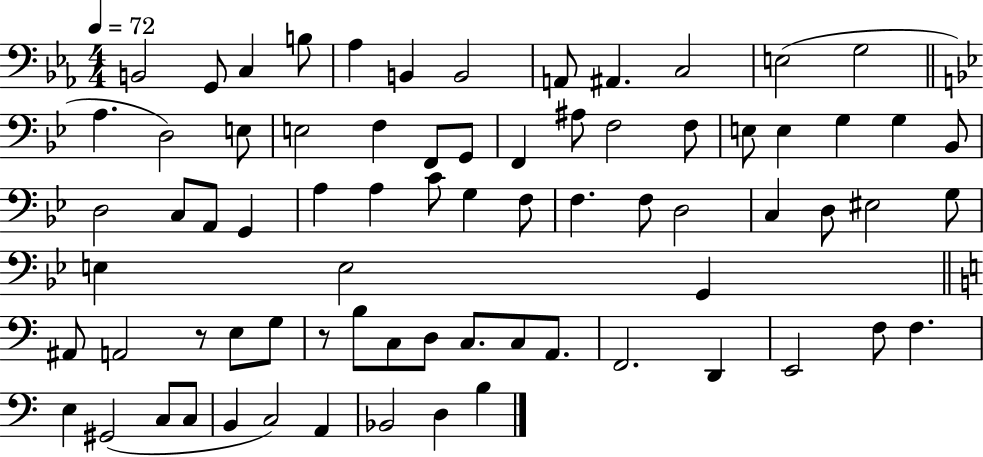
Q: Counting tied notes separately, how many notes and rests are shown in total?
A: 74